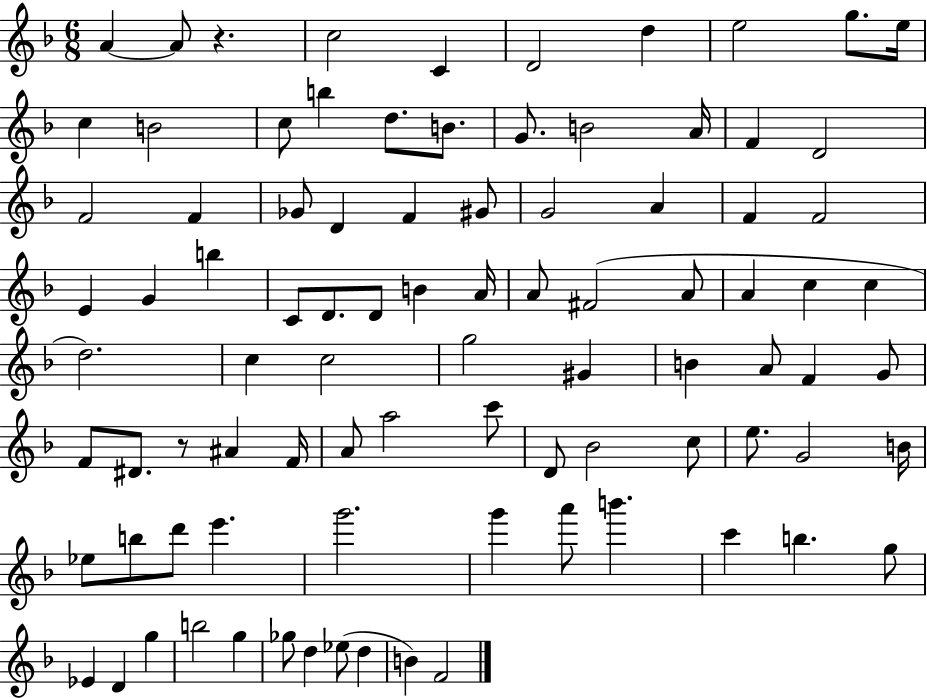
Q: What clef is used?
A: treble